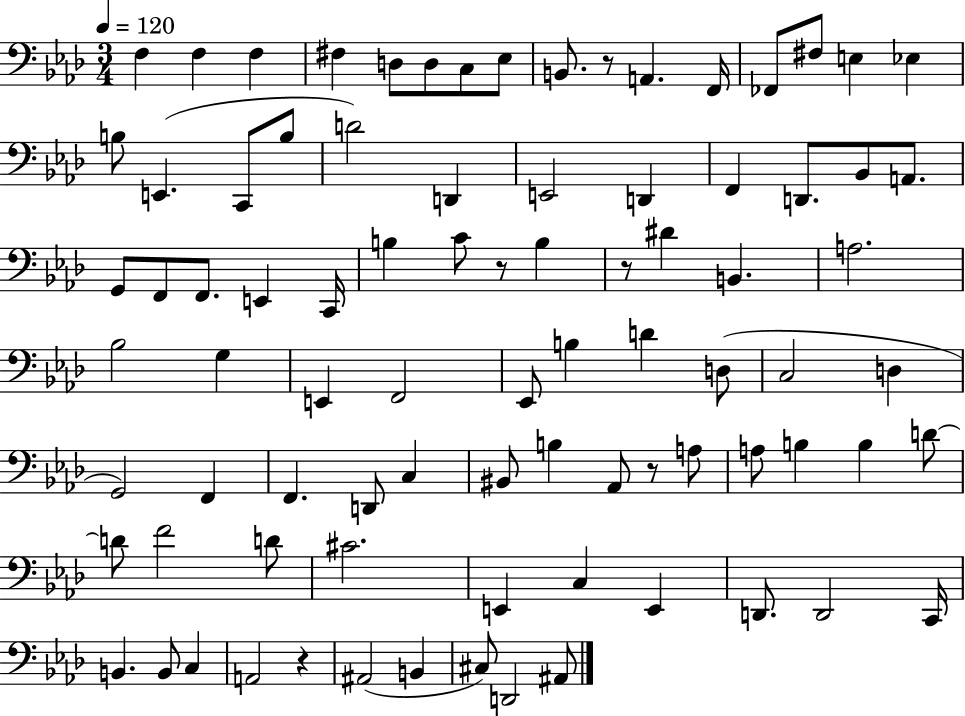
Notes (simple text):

F3/q F3/q F3/q F#3/q D3/e D3/e C3/e Eb3/e B2/e. R/e A2/q. F2/s Fb2/e F#3/e E3/q Eb3/q B3/e E2/q. C2/e B3/e D4/h D2/q E2/h D2/q F2/q D2/e. Bb2/e A2/e. G2/e F2/e F2/e. E2/q C2/s B3/q C4/e R/e B3/q R/e D#4/q B2/q. A3/h. Bb3/h G3/q E2/q F2/h Eb2/e B3/q D4/q D3/e C3/h D3/q G2/h F2/q F2/q. D2/e C3/q B#2/e B3/q Ab2/e R/e A3/e A3/e B3/q B3/q D4/e D4/e F4/h D4/e C#4/h. E2/q C3/q E2/q D2/e. D2/h C2/s B2/q. B2/e C3/q A2/h R/q A#2/h B2/q C#3/e D2/h A#2/e